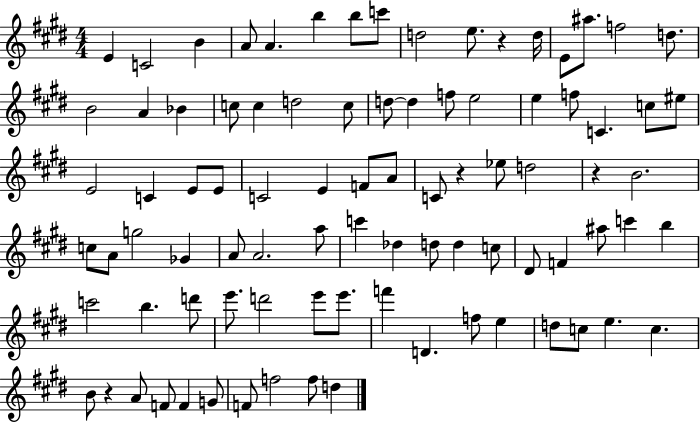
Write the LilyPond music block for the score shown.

{
  \clef treble
  \numericTimeSignature
  \time 4/4
  \key e \major
  e'4 c'2 b'4 | a'8 a'4. b''4 b''8 c'''8 | d''2 e''8. r4 d''16 | e'8 ais''8. f''2 d''8. | \break b'2 a'4 bes'4 | c''8 c''4 d''2 c''8 | d''8~ d''4 f''8 e''2 | e''4 f''8 c'4. c''8 eis''8 | \break e'2 c'4 e'8 e'8 | c'2 e'4 f'8 a'8 | c'8 r4 ees''8 d''2 | r4 b'2. | \break c''8 a'8 g''2 ges'4 | a'8 a'2. a''8 | c'''4 des''4 d''8 d''4 c''8 | dis'8 f'4 ais''8 c'''4 b''4 | \break c'''2 b''4. d'''8 | e'''8. d'''2 e'''8 e'''8. | f'''4 d'4. f''8 e''4 | d''8 c''8 e''4. c''4. | \break b'8 r4 a'8 f'8 f'4 g'8 | f'8 f''2 f''8 d''4 | \bar "|."
}